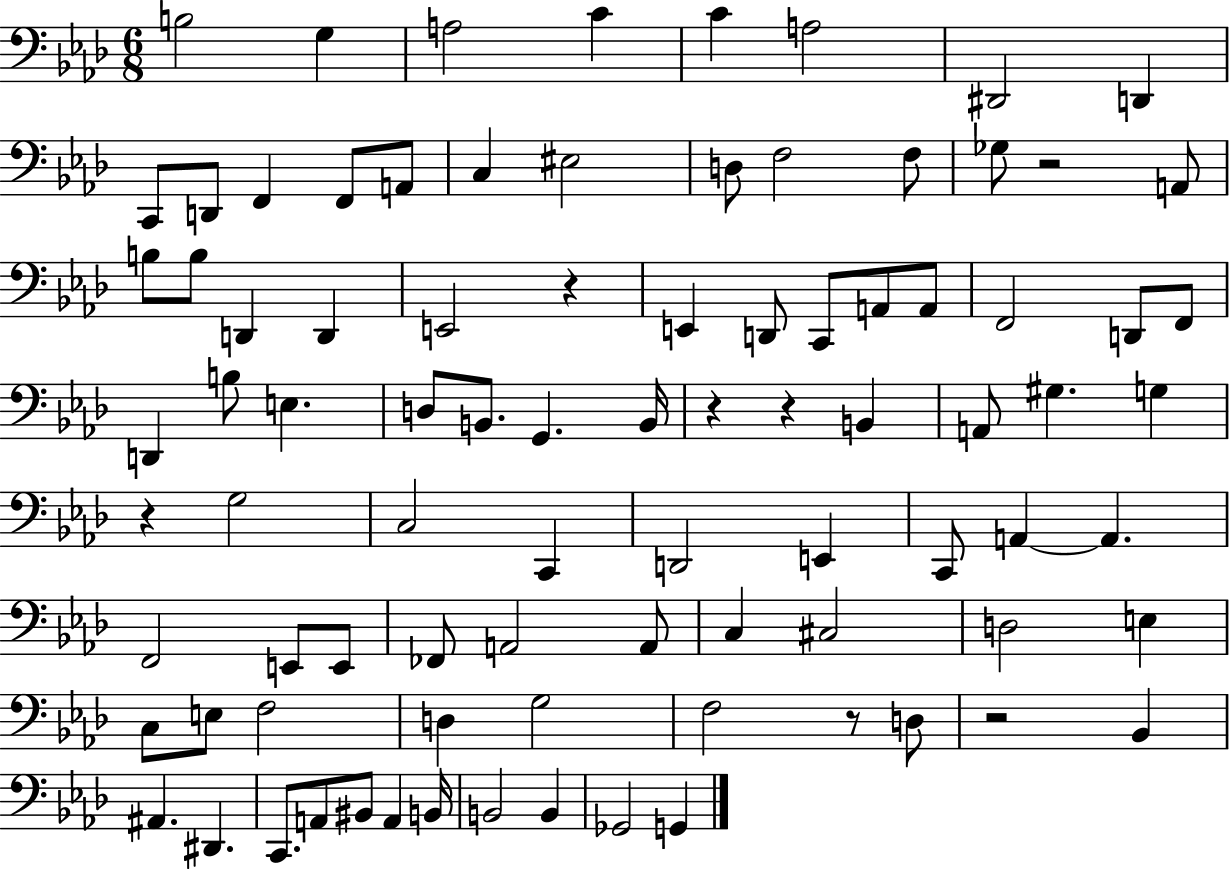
B3/h G3/q A3/h C4/q C4/q A3/h D#2/h D2/q C2/e D2/e F2/q F2/e A2/e C3/q E#3/h D3/e F3/h F3/e Gb3/e R/h A2/e B3/e B3/e D2/q D2/q E2/h R/q E2/q D2/e C2/e A2/e A2/e F2/h D2/e F2/e D2/q B3/e E3/q. D3/e B2/e. G2/q. B2/s R/q R/q B2/q A2/e G#3/q. G3/q R/q G3/h C3/h C2/q D2/h E2/q C2/e A2/q A2/q. F2/h E2/e E2/e Fb2/e A2/h A2/e C3/q C#3/h D3/h E3/q C3/e E3/e F3/h D3/q G3/h F3/h R/e D3/e R/h Bb2/q A#2/q. D#2/q. C2/e. A2/e B#2/e A2/q B2/s B2/h B2/q Gb2/h G2/q